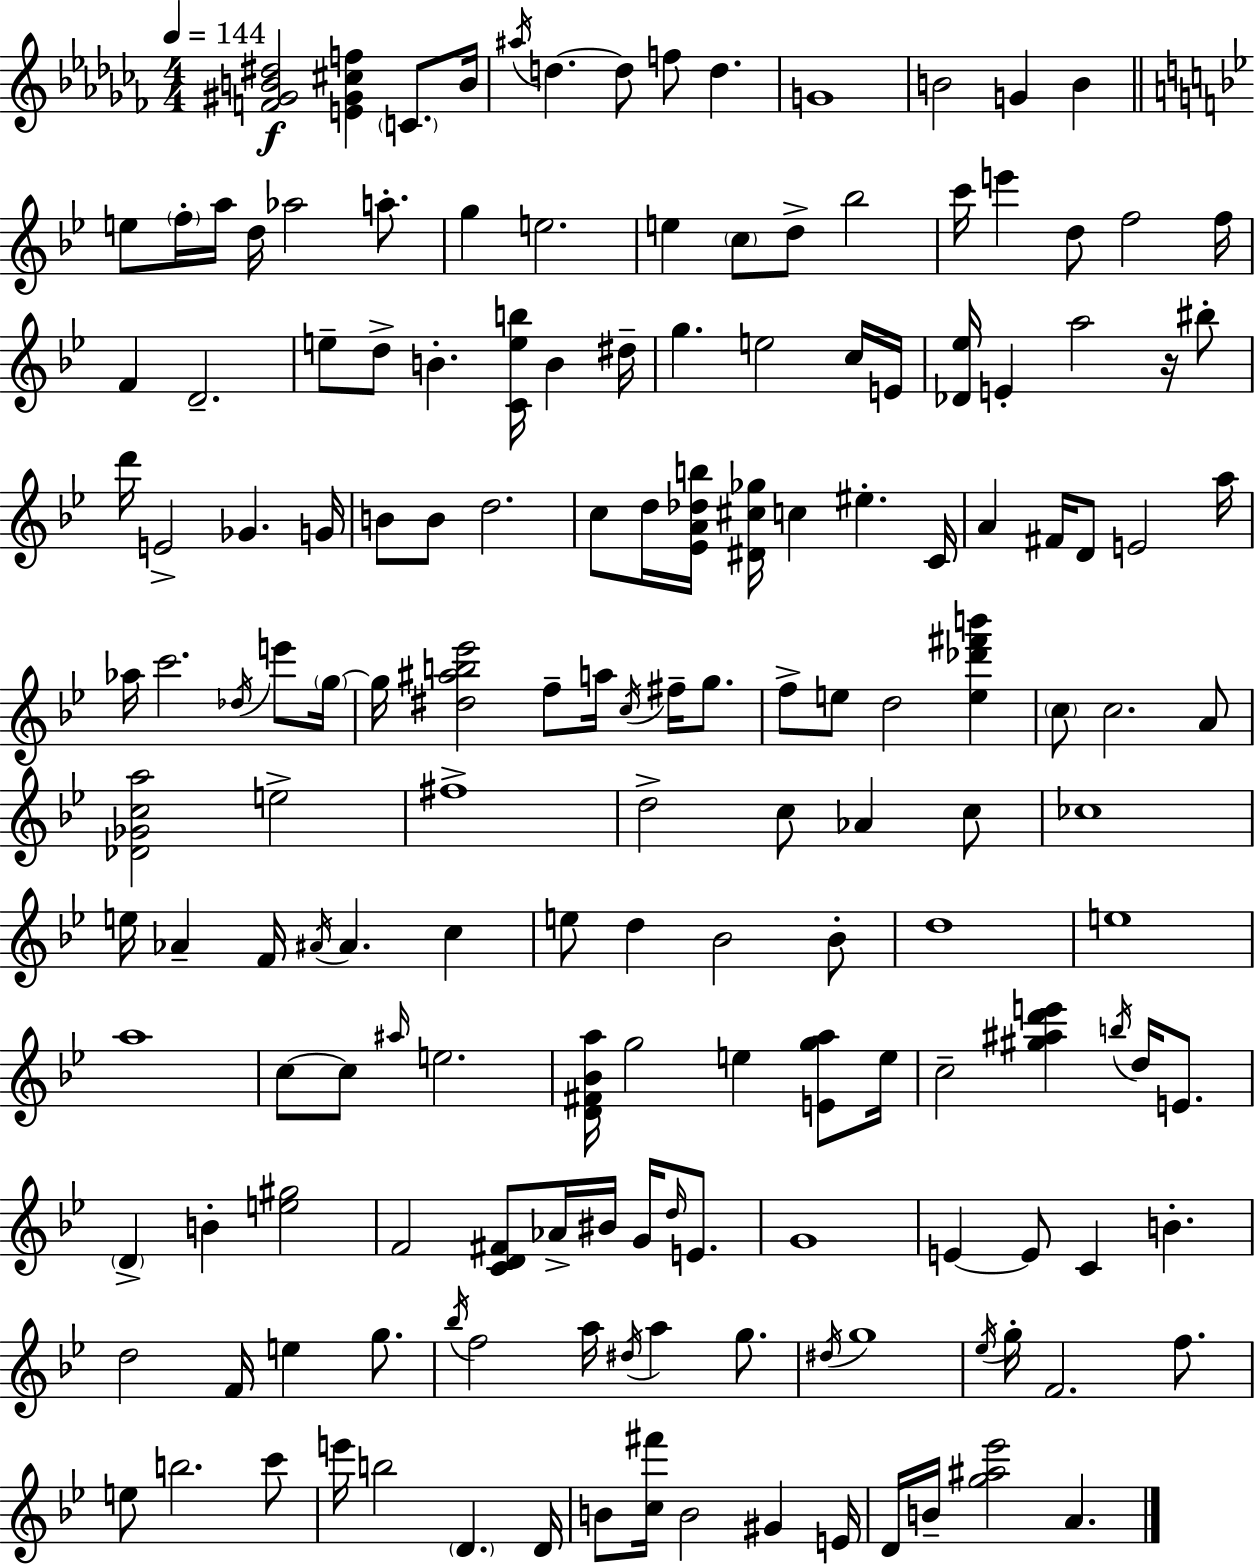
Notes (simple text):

[F4,G#4,B4,D#5]/h [E4,G#4,C#5,F5]/q C4/e. B4/s {A#5/s} D5/q. D5/e F5/e D5/q. G4/w B4/h G4/q B4/q E5/e F5/s A5/s D5/s Ab5/h A5/e. G5/q E5/h. E5/q C5/e D5/e Bb5/h C6/s E6/q D5/e F5/h F5/s F4/q D4/h. E5/e D5/e B4/q. [C4,E5,B5]/s B4/q D#5/s G5/q. E5/h C5/s E4/s [Db4,Eb5]/s E4/q A5/h R/s B#5/e D6/s E4/h Gb4/q. G4/s B4/e B4/e D5/h. C5/e D5/s [Eb4,A4,Db5,B5]/s [D#4,C#5,Gb5]/s C5/q E#5/q. C4/s A4/q F#4/s D4/e E4/h A5/s Ab5/s C6/h. {Db5/s} E6/e G5/s G5/s [D#5,A#5,B5,Eb6]/h F5/e A5/s {C5/s} F#5/s G5/e. F5/e E5/e D5/h [E5,Db6,F#6,B6]/q C5/e C5/h. A4/e [Db4,Gb4,C5,A5]/h E5/h F#5/w D5/h C5/e Ab4/q C5/e Cb5/w E5/s Ab4/q F4/s {A#4/s} A#4/q. C5/q E5/e D5/q Bb4/h Bb4/e D5/w E5/w A5/w C5/e C5/e {A#5/s} E5/h. [D4,F#4,Bb4,A5]/s G5/h E5/q [E4,G5,A5]/e E5/s C5/h [G#5,A#5,D6,E6]/q {B5/s} D5/s E4/e. D4/q B4/q [E5,G#5]/h F4/h [C4,D4,F#4]/e Ab4/s B#4/s G4/s {D5/s} E4/e. G4/w E4/q E4/e C4/q B4/q. D5/h F4/s E5/q G5/e. {Bb5/s} F5/h A5/s {D#5/s} A5/q G5/e. {D#5/s} G5/w {Eb5/s} G5/s F4/h. F5/e. E5/e B5/h. C6/e E6/s B5/h D4/q. D4/s B4/e [C5,F#6]/s B4/h G#4/q E4/s D4/s B4/s [G5,A#5,Eb6]/h A4/q.